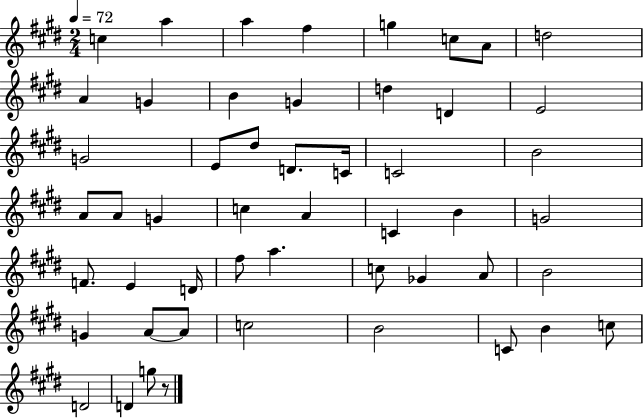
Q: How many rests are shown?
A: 1